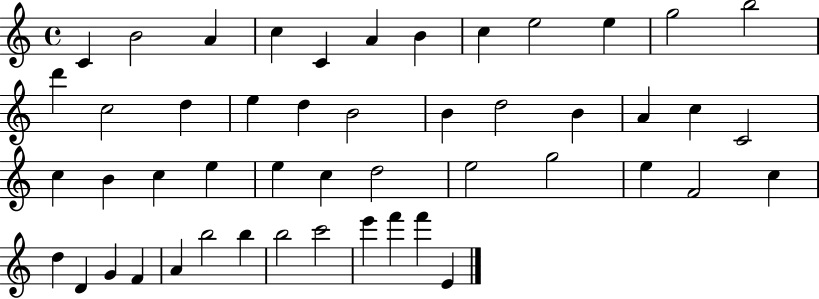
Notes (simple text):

C4/q B4/h A4/q C5/q C4/q A4/q B4/q C5/q E5/h E5/q G5/h B5/h D6/q C5/h D5/q E5/q D5/q B4/h B4/q D5/h B4/q A4/q C5/q C4/h C5/q B4/q C5/q E5/q E5/q C5/q D5/h E5/h G5/h E5/q F4/h C5/q D5/q D4/q G4/q F4/q A4/q B5/h B5/q B5/h C6/h E6/q F6/q F6/q E4/q